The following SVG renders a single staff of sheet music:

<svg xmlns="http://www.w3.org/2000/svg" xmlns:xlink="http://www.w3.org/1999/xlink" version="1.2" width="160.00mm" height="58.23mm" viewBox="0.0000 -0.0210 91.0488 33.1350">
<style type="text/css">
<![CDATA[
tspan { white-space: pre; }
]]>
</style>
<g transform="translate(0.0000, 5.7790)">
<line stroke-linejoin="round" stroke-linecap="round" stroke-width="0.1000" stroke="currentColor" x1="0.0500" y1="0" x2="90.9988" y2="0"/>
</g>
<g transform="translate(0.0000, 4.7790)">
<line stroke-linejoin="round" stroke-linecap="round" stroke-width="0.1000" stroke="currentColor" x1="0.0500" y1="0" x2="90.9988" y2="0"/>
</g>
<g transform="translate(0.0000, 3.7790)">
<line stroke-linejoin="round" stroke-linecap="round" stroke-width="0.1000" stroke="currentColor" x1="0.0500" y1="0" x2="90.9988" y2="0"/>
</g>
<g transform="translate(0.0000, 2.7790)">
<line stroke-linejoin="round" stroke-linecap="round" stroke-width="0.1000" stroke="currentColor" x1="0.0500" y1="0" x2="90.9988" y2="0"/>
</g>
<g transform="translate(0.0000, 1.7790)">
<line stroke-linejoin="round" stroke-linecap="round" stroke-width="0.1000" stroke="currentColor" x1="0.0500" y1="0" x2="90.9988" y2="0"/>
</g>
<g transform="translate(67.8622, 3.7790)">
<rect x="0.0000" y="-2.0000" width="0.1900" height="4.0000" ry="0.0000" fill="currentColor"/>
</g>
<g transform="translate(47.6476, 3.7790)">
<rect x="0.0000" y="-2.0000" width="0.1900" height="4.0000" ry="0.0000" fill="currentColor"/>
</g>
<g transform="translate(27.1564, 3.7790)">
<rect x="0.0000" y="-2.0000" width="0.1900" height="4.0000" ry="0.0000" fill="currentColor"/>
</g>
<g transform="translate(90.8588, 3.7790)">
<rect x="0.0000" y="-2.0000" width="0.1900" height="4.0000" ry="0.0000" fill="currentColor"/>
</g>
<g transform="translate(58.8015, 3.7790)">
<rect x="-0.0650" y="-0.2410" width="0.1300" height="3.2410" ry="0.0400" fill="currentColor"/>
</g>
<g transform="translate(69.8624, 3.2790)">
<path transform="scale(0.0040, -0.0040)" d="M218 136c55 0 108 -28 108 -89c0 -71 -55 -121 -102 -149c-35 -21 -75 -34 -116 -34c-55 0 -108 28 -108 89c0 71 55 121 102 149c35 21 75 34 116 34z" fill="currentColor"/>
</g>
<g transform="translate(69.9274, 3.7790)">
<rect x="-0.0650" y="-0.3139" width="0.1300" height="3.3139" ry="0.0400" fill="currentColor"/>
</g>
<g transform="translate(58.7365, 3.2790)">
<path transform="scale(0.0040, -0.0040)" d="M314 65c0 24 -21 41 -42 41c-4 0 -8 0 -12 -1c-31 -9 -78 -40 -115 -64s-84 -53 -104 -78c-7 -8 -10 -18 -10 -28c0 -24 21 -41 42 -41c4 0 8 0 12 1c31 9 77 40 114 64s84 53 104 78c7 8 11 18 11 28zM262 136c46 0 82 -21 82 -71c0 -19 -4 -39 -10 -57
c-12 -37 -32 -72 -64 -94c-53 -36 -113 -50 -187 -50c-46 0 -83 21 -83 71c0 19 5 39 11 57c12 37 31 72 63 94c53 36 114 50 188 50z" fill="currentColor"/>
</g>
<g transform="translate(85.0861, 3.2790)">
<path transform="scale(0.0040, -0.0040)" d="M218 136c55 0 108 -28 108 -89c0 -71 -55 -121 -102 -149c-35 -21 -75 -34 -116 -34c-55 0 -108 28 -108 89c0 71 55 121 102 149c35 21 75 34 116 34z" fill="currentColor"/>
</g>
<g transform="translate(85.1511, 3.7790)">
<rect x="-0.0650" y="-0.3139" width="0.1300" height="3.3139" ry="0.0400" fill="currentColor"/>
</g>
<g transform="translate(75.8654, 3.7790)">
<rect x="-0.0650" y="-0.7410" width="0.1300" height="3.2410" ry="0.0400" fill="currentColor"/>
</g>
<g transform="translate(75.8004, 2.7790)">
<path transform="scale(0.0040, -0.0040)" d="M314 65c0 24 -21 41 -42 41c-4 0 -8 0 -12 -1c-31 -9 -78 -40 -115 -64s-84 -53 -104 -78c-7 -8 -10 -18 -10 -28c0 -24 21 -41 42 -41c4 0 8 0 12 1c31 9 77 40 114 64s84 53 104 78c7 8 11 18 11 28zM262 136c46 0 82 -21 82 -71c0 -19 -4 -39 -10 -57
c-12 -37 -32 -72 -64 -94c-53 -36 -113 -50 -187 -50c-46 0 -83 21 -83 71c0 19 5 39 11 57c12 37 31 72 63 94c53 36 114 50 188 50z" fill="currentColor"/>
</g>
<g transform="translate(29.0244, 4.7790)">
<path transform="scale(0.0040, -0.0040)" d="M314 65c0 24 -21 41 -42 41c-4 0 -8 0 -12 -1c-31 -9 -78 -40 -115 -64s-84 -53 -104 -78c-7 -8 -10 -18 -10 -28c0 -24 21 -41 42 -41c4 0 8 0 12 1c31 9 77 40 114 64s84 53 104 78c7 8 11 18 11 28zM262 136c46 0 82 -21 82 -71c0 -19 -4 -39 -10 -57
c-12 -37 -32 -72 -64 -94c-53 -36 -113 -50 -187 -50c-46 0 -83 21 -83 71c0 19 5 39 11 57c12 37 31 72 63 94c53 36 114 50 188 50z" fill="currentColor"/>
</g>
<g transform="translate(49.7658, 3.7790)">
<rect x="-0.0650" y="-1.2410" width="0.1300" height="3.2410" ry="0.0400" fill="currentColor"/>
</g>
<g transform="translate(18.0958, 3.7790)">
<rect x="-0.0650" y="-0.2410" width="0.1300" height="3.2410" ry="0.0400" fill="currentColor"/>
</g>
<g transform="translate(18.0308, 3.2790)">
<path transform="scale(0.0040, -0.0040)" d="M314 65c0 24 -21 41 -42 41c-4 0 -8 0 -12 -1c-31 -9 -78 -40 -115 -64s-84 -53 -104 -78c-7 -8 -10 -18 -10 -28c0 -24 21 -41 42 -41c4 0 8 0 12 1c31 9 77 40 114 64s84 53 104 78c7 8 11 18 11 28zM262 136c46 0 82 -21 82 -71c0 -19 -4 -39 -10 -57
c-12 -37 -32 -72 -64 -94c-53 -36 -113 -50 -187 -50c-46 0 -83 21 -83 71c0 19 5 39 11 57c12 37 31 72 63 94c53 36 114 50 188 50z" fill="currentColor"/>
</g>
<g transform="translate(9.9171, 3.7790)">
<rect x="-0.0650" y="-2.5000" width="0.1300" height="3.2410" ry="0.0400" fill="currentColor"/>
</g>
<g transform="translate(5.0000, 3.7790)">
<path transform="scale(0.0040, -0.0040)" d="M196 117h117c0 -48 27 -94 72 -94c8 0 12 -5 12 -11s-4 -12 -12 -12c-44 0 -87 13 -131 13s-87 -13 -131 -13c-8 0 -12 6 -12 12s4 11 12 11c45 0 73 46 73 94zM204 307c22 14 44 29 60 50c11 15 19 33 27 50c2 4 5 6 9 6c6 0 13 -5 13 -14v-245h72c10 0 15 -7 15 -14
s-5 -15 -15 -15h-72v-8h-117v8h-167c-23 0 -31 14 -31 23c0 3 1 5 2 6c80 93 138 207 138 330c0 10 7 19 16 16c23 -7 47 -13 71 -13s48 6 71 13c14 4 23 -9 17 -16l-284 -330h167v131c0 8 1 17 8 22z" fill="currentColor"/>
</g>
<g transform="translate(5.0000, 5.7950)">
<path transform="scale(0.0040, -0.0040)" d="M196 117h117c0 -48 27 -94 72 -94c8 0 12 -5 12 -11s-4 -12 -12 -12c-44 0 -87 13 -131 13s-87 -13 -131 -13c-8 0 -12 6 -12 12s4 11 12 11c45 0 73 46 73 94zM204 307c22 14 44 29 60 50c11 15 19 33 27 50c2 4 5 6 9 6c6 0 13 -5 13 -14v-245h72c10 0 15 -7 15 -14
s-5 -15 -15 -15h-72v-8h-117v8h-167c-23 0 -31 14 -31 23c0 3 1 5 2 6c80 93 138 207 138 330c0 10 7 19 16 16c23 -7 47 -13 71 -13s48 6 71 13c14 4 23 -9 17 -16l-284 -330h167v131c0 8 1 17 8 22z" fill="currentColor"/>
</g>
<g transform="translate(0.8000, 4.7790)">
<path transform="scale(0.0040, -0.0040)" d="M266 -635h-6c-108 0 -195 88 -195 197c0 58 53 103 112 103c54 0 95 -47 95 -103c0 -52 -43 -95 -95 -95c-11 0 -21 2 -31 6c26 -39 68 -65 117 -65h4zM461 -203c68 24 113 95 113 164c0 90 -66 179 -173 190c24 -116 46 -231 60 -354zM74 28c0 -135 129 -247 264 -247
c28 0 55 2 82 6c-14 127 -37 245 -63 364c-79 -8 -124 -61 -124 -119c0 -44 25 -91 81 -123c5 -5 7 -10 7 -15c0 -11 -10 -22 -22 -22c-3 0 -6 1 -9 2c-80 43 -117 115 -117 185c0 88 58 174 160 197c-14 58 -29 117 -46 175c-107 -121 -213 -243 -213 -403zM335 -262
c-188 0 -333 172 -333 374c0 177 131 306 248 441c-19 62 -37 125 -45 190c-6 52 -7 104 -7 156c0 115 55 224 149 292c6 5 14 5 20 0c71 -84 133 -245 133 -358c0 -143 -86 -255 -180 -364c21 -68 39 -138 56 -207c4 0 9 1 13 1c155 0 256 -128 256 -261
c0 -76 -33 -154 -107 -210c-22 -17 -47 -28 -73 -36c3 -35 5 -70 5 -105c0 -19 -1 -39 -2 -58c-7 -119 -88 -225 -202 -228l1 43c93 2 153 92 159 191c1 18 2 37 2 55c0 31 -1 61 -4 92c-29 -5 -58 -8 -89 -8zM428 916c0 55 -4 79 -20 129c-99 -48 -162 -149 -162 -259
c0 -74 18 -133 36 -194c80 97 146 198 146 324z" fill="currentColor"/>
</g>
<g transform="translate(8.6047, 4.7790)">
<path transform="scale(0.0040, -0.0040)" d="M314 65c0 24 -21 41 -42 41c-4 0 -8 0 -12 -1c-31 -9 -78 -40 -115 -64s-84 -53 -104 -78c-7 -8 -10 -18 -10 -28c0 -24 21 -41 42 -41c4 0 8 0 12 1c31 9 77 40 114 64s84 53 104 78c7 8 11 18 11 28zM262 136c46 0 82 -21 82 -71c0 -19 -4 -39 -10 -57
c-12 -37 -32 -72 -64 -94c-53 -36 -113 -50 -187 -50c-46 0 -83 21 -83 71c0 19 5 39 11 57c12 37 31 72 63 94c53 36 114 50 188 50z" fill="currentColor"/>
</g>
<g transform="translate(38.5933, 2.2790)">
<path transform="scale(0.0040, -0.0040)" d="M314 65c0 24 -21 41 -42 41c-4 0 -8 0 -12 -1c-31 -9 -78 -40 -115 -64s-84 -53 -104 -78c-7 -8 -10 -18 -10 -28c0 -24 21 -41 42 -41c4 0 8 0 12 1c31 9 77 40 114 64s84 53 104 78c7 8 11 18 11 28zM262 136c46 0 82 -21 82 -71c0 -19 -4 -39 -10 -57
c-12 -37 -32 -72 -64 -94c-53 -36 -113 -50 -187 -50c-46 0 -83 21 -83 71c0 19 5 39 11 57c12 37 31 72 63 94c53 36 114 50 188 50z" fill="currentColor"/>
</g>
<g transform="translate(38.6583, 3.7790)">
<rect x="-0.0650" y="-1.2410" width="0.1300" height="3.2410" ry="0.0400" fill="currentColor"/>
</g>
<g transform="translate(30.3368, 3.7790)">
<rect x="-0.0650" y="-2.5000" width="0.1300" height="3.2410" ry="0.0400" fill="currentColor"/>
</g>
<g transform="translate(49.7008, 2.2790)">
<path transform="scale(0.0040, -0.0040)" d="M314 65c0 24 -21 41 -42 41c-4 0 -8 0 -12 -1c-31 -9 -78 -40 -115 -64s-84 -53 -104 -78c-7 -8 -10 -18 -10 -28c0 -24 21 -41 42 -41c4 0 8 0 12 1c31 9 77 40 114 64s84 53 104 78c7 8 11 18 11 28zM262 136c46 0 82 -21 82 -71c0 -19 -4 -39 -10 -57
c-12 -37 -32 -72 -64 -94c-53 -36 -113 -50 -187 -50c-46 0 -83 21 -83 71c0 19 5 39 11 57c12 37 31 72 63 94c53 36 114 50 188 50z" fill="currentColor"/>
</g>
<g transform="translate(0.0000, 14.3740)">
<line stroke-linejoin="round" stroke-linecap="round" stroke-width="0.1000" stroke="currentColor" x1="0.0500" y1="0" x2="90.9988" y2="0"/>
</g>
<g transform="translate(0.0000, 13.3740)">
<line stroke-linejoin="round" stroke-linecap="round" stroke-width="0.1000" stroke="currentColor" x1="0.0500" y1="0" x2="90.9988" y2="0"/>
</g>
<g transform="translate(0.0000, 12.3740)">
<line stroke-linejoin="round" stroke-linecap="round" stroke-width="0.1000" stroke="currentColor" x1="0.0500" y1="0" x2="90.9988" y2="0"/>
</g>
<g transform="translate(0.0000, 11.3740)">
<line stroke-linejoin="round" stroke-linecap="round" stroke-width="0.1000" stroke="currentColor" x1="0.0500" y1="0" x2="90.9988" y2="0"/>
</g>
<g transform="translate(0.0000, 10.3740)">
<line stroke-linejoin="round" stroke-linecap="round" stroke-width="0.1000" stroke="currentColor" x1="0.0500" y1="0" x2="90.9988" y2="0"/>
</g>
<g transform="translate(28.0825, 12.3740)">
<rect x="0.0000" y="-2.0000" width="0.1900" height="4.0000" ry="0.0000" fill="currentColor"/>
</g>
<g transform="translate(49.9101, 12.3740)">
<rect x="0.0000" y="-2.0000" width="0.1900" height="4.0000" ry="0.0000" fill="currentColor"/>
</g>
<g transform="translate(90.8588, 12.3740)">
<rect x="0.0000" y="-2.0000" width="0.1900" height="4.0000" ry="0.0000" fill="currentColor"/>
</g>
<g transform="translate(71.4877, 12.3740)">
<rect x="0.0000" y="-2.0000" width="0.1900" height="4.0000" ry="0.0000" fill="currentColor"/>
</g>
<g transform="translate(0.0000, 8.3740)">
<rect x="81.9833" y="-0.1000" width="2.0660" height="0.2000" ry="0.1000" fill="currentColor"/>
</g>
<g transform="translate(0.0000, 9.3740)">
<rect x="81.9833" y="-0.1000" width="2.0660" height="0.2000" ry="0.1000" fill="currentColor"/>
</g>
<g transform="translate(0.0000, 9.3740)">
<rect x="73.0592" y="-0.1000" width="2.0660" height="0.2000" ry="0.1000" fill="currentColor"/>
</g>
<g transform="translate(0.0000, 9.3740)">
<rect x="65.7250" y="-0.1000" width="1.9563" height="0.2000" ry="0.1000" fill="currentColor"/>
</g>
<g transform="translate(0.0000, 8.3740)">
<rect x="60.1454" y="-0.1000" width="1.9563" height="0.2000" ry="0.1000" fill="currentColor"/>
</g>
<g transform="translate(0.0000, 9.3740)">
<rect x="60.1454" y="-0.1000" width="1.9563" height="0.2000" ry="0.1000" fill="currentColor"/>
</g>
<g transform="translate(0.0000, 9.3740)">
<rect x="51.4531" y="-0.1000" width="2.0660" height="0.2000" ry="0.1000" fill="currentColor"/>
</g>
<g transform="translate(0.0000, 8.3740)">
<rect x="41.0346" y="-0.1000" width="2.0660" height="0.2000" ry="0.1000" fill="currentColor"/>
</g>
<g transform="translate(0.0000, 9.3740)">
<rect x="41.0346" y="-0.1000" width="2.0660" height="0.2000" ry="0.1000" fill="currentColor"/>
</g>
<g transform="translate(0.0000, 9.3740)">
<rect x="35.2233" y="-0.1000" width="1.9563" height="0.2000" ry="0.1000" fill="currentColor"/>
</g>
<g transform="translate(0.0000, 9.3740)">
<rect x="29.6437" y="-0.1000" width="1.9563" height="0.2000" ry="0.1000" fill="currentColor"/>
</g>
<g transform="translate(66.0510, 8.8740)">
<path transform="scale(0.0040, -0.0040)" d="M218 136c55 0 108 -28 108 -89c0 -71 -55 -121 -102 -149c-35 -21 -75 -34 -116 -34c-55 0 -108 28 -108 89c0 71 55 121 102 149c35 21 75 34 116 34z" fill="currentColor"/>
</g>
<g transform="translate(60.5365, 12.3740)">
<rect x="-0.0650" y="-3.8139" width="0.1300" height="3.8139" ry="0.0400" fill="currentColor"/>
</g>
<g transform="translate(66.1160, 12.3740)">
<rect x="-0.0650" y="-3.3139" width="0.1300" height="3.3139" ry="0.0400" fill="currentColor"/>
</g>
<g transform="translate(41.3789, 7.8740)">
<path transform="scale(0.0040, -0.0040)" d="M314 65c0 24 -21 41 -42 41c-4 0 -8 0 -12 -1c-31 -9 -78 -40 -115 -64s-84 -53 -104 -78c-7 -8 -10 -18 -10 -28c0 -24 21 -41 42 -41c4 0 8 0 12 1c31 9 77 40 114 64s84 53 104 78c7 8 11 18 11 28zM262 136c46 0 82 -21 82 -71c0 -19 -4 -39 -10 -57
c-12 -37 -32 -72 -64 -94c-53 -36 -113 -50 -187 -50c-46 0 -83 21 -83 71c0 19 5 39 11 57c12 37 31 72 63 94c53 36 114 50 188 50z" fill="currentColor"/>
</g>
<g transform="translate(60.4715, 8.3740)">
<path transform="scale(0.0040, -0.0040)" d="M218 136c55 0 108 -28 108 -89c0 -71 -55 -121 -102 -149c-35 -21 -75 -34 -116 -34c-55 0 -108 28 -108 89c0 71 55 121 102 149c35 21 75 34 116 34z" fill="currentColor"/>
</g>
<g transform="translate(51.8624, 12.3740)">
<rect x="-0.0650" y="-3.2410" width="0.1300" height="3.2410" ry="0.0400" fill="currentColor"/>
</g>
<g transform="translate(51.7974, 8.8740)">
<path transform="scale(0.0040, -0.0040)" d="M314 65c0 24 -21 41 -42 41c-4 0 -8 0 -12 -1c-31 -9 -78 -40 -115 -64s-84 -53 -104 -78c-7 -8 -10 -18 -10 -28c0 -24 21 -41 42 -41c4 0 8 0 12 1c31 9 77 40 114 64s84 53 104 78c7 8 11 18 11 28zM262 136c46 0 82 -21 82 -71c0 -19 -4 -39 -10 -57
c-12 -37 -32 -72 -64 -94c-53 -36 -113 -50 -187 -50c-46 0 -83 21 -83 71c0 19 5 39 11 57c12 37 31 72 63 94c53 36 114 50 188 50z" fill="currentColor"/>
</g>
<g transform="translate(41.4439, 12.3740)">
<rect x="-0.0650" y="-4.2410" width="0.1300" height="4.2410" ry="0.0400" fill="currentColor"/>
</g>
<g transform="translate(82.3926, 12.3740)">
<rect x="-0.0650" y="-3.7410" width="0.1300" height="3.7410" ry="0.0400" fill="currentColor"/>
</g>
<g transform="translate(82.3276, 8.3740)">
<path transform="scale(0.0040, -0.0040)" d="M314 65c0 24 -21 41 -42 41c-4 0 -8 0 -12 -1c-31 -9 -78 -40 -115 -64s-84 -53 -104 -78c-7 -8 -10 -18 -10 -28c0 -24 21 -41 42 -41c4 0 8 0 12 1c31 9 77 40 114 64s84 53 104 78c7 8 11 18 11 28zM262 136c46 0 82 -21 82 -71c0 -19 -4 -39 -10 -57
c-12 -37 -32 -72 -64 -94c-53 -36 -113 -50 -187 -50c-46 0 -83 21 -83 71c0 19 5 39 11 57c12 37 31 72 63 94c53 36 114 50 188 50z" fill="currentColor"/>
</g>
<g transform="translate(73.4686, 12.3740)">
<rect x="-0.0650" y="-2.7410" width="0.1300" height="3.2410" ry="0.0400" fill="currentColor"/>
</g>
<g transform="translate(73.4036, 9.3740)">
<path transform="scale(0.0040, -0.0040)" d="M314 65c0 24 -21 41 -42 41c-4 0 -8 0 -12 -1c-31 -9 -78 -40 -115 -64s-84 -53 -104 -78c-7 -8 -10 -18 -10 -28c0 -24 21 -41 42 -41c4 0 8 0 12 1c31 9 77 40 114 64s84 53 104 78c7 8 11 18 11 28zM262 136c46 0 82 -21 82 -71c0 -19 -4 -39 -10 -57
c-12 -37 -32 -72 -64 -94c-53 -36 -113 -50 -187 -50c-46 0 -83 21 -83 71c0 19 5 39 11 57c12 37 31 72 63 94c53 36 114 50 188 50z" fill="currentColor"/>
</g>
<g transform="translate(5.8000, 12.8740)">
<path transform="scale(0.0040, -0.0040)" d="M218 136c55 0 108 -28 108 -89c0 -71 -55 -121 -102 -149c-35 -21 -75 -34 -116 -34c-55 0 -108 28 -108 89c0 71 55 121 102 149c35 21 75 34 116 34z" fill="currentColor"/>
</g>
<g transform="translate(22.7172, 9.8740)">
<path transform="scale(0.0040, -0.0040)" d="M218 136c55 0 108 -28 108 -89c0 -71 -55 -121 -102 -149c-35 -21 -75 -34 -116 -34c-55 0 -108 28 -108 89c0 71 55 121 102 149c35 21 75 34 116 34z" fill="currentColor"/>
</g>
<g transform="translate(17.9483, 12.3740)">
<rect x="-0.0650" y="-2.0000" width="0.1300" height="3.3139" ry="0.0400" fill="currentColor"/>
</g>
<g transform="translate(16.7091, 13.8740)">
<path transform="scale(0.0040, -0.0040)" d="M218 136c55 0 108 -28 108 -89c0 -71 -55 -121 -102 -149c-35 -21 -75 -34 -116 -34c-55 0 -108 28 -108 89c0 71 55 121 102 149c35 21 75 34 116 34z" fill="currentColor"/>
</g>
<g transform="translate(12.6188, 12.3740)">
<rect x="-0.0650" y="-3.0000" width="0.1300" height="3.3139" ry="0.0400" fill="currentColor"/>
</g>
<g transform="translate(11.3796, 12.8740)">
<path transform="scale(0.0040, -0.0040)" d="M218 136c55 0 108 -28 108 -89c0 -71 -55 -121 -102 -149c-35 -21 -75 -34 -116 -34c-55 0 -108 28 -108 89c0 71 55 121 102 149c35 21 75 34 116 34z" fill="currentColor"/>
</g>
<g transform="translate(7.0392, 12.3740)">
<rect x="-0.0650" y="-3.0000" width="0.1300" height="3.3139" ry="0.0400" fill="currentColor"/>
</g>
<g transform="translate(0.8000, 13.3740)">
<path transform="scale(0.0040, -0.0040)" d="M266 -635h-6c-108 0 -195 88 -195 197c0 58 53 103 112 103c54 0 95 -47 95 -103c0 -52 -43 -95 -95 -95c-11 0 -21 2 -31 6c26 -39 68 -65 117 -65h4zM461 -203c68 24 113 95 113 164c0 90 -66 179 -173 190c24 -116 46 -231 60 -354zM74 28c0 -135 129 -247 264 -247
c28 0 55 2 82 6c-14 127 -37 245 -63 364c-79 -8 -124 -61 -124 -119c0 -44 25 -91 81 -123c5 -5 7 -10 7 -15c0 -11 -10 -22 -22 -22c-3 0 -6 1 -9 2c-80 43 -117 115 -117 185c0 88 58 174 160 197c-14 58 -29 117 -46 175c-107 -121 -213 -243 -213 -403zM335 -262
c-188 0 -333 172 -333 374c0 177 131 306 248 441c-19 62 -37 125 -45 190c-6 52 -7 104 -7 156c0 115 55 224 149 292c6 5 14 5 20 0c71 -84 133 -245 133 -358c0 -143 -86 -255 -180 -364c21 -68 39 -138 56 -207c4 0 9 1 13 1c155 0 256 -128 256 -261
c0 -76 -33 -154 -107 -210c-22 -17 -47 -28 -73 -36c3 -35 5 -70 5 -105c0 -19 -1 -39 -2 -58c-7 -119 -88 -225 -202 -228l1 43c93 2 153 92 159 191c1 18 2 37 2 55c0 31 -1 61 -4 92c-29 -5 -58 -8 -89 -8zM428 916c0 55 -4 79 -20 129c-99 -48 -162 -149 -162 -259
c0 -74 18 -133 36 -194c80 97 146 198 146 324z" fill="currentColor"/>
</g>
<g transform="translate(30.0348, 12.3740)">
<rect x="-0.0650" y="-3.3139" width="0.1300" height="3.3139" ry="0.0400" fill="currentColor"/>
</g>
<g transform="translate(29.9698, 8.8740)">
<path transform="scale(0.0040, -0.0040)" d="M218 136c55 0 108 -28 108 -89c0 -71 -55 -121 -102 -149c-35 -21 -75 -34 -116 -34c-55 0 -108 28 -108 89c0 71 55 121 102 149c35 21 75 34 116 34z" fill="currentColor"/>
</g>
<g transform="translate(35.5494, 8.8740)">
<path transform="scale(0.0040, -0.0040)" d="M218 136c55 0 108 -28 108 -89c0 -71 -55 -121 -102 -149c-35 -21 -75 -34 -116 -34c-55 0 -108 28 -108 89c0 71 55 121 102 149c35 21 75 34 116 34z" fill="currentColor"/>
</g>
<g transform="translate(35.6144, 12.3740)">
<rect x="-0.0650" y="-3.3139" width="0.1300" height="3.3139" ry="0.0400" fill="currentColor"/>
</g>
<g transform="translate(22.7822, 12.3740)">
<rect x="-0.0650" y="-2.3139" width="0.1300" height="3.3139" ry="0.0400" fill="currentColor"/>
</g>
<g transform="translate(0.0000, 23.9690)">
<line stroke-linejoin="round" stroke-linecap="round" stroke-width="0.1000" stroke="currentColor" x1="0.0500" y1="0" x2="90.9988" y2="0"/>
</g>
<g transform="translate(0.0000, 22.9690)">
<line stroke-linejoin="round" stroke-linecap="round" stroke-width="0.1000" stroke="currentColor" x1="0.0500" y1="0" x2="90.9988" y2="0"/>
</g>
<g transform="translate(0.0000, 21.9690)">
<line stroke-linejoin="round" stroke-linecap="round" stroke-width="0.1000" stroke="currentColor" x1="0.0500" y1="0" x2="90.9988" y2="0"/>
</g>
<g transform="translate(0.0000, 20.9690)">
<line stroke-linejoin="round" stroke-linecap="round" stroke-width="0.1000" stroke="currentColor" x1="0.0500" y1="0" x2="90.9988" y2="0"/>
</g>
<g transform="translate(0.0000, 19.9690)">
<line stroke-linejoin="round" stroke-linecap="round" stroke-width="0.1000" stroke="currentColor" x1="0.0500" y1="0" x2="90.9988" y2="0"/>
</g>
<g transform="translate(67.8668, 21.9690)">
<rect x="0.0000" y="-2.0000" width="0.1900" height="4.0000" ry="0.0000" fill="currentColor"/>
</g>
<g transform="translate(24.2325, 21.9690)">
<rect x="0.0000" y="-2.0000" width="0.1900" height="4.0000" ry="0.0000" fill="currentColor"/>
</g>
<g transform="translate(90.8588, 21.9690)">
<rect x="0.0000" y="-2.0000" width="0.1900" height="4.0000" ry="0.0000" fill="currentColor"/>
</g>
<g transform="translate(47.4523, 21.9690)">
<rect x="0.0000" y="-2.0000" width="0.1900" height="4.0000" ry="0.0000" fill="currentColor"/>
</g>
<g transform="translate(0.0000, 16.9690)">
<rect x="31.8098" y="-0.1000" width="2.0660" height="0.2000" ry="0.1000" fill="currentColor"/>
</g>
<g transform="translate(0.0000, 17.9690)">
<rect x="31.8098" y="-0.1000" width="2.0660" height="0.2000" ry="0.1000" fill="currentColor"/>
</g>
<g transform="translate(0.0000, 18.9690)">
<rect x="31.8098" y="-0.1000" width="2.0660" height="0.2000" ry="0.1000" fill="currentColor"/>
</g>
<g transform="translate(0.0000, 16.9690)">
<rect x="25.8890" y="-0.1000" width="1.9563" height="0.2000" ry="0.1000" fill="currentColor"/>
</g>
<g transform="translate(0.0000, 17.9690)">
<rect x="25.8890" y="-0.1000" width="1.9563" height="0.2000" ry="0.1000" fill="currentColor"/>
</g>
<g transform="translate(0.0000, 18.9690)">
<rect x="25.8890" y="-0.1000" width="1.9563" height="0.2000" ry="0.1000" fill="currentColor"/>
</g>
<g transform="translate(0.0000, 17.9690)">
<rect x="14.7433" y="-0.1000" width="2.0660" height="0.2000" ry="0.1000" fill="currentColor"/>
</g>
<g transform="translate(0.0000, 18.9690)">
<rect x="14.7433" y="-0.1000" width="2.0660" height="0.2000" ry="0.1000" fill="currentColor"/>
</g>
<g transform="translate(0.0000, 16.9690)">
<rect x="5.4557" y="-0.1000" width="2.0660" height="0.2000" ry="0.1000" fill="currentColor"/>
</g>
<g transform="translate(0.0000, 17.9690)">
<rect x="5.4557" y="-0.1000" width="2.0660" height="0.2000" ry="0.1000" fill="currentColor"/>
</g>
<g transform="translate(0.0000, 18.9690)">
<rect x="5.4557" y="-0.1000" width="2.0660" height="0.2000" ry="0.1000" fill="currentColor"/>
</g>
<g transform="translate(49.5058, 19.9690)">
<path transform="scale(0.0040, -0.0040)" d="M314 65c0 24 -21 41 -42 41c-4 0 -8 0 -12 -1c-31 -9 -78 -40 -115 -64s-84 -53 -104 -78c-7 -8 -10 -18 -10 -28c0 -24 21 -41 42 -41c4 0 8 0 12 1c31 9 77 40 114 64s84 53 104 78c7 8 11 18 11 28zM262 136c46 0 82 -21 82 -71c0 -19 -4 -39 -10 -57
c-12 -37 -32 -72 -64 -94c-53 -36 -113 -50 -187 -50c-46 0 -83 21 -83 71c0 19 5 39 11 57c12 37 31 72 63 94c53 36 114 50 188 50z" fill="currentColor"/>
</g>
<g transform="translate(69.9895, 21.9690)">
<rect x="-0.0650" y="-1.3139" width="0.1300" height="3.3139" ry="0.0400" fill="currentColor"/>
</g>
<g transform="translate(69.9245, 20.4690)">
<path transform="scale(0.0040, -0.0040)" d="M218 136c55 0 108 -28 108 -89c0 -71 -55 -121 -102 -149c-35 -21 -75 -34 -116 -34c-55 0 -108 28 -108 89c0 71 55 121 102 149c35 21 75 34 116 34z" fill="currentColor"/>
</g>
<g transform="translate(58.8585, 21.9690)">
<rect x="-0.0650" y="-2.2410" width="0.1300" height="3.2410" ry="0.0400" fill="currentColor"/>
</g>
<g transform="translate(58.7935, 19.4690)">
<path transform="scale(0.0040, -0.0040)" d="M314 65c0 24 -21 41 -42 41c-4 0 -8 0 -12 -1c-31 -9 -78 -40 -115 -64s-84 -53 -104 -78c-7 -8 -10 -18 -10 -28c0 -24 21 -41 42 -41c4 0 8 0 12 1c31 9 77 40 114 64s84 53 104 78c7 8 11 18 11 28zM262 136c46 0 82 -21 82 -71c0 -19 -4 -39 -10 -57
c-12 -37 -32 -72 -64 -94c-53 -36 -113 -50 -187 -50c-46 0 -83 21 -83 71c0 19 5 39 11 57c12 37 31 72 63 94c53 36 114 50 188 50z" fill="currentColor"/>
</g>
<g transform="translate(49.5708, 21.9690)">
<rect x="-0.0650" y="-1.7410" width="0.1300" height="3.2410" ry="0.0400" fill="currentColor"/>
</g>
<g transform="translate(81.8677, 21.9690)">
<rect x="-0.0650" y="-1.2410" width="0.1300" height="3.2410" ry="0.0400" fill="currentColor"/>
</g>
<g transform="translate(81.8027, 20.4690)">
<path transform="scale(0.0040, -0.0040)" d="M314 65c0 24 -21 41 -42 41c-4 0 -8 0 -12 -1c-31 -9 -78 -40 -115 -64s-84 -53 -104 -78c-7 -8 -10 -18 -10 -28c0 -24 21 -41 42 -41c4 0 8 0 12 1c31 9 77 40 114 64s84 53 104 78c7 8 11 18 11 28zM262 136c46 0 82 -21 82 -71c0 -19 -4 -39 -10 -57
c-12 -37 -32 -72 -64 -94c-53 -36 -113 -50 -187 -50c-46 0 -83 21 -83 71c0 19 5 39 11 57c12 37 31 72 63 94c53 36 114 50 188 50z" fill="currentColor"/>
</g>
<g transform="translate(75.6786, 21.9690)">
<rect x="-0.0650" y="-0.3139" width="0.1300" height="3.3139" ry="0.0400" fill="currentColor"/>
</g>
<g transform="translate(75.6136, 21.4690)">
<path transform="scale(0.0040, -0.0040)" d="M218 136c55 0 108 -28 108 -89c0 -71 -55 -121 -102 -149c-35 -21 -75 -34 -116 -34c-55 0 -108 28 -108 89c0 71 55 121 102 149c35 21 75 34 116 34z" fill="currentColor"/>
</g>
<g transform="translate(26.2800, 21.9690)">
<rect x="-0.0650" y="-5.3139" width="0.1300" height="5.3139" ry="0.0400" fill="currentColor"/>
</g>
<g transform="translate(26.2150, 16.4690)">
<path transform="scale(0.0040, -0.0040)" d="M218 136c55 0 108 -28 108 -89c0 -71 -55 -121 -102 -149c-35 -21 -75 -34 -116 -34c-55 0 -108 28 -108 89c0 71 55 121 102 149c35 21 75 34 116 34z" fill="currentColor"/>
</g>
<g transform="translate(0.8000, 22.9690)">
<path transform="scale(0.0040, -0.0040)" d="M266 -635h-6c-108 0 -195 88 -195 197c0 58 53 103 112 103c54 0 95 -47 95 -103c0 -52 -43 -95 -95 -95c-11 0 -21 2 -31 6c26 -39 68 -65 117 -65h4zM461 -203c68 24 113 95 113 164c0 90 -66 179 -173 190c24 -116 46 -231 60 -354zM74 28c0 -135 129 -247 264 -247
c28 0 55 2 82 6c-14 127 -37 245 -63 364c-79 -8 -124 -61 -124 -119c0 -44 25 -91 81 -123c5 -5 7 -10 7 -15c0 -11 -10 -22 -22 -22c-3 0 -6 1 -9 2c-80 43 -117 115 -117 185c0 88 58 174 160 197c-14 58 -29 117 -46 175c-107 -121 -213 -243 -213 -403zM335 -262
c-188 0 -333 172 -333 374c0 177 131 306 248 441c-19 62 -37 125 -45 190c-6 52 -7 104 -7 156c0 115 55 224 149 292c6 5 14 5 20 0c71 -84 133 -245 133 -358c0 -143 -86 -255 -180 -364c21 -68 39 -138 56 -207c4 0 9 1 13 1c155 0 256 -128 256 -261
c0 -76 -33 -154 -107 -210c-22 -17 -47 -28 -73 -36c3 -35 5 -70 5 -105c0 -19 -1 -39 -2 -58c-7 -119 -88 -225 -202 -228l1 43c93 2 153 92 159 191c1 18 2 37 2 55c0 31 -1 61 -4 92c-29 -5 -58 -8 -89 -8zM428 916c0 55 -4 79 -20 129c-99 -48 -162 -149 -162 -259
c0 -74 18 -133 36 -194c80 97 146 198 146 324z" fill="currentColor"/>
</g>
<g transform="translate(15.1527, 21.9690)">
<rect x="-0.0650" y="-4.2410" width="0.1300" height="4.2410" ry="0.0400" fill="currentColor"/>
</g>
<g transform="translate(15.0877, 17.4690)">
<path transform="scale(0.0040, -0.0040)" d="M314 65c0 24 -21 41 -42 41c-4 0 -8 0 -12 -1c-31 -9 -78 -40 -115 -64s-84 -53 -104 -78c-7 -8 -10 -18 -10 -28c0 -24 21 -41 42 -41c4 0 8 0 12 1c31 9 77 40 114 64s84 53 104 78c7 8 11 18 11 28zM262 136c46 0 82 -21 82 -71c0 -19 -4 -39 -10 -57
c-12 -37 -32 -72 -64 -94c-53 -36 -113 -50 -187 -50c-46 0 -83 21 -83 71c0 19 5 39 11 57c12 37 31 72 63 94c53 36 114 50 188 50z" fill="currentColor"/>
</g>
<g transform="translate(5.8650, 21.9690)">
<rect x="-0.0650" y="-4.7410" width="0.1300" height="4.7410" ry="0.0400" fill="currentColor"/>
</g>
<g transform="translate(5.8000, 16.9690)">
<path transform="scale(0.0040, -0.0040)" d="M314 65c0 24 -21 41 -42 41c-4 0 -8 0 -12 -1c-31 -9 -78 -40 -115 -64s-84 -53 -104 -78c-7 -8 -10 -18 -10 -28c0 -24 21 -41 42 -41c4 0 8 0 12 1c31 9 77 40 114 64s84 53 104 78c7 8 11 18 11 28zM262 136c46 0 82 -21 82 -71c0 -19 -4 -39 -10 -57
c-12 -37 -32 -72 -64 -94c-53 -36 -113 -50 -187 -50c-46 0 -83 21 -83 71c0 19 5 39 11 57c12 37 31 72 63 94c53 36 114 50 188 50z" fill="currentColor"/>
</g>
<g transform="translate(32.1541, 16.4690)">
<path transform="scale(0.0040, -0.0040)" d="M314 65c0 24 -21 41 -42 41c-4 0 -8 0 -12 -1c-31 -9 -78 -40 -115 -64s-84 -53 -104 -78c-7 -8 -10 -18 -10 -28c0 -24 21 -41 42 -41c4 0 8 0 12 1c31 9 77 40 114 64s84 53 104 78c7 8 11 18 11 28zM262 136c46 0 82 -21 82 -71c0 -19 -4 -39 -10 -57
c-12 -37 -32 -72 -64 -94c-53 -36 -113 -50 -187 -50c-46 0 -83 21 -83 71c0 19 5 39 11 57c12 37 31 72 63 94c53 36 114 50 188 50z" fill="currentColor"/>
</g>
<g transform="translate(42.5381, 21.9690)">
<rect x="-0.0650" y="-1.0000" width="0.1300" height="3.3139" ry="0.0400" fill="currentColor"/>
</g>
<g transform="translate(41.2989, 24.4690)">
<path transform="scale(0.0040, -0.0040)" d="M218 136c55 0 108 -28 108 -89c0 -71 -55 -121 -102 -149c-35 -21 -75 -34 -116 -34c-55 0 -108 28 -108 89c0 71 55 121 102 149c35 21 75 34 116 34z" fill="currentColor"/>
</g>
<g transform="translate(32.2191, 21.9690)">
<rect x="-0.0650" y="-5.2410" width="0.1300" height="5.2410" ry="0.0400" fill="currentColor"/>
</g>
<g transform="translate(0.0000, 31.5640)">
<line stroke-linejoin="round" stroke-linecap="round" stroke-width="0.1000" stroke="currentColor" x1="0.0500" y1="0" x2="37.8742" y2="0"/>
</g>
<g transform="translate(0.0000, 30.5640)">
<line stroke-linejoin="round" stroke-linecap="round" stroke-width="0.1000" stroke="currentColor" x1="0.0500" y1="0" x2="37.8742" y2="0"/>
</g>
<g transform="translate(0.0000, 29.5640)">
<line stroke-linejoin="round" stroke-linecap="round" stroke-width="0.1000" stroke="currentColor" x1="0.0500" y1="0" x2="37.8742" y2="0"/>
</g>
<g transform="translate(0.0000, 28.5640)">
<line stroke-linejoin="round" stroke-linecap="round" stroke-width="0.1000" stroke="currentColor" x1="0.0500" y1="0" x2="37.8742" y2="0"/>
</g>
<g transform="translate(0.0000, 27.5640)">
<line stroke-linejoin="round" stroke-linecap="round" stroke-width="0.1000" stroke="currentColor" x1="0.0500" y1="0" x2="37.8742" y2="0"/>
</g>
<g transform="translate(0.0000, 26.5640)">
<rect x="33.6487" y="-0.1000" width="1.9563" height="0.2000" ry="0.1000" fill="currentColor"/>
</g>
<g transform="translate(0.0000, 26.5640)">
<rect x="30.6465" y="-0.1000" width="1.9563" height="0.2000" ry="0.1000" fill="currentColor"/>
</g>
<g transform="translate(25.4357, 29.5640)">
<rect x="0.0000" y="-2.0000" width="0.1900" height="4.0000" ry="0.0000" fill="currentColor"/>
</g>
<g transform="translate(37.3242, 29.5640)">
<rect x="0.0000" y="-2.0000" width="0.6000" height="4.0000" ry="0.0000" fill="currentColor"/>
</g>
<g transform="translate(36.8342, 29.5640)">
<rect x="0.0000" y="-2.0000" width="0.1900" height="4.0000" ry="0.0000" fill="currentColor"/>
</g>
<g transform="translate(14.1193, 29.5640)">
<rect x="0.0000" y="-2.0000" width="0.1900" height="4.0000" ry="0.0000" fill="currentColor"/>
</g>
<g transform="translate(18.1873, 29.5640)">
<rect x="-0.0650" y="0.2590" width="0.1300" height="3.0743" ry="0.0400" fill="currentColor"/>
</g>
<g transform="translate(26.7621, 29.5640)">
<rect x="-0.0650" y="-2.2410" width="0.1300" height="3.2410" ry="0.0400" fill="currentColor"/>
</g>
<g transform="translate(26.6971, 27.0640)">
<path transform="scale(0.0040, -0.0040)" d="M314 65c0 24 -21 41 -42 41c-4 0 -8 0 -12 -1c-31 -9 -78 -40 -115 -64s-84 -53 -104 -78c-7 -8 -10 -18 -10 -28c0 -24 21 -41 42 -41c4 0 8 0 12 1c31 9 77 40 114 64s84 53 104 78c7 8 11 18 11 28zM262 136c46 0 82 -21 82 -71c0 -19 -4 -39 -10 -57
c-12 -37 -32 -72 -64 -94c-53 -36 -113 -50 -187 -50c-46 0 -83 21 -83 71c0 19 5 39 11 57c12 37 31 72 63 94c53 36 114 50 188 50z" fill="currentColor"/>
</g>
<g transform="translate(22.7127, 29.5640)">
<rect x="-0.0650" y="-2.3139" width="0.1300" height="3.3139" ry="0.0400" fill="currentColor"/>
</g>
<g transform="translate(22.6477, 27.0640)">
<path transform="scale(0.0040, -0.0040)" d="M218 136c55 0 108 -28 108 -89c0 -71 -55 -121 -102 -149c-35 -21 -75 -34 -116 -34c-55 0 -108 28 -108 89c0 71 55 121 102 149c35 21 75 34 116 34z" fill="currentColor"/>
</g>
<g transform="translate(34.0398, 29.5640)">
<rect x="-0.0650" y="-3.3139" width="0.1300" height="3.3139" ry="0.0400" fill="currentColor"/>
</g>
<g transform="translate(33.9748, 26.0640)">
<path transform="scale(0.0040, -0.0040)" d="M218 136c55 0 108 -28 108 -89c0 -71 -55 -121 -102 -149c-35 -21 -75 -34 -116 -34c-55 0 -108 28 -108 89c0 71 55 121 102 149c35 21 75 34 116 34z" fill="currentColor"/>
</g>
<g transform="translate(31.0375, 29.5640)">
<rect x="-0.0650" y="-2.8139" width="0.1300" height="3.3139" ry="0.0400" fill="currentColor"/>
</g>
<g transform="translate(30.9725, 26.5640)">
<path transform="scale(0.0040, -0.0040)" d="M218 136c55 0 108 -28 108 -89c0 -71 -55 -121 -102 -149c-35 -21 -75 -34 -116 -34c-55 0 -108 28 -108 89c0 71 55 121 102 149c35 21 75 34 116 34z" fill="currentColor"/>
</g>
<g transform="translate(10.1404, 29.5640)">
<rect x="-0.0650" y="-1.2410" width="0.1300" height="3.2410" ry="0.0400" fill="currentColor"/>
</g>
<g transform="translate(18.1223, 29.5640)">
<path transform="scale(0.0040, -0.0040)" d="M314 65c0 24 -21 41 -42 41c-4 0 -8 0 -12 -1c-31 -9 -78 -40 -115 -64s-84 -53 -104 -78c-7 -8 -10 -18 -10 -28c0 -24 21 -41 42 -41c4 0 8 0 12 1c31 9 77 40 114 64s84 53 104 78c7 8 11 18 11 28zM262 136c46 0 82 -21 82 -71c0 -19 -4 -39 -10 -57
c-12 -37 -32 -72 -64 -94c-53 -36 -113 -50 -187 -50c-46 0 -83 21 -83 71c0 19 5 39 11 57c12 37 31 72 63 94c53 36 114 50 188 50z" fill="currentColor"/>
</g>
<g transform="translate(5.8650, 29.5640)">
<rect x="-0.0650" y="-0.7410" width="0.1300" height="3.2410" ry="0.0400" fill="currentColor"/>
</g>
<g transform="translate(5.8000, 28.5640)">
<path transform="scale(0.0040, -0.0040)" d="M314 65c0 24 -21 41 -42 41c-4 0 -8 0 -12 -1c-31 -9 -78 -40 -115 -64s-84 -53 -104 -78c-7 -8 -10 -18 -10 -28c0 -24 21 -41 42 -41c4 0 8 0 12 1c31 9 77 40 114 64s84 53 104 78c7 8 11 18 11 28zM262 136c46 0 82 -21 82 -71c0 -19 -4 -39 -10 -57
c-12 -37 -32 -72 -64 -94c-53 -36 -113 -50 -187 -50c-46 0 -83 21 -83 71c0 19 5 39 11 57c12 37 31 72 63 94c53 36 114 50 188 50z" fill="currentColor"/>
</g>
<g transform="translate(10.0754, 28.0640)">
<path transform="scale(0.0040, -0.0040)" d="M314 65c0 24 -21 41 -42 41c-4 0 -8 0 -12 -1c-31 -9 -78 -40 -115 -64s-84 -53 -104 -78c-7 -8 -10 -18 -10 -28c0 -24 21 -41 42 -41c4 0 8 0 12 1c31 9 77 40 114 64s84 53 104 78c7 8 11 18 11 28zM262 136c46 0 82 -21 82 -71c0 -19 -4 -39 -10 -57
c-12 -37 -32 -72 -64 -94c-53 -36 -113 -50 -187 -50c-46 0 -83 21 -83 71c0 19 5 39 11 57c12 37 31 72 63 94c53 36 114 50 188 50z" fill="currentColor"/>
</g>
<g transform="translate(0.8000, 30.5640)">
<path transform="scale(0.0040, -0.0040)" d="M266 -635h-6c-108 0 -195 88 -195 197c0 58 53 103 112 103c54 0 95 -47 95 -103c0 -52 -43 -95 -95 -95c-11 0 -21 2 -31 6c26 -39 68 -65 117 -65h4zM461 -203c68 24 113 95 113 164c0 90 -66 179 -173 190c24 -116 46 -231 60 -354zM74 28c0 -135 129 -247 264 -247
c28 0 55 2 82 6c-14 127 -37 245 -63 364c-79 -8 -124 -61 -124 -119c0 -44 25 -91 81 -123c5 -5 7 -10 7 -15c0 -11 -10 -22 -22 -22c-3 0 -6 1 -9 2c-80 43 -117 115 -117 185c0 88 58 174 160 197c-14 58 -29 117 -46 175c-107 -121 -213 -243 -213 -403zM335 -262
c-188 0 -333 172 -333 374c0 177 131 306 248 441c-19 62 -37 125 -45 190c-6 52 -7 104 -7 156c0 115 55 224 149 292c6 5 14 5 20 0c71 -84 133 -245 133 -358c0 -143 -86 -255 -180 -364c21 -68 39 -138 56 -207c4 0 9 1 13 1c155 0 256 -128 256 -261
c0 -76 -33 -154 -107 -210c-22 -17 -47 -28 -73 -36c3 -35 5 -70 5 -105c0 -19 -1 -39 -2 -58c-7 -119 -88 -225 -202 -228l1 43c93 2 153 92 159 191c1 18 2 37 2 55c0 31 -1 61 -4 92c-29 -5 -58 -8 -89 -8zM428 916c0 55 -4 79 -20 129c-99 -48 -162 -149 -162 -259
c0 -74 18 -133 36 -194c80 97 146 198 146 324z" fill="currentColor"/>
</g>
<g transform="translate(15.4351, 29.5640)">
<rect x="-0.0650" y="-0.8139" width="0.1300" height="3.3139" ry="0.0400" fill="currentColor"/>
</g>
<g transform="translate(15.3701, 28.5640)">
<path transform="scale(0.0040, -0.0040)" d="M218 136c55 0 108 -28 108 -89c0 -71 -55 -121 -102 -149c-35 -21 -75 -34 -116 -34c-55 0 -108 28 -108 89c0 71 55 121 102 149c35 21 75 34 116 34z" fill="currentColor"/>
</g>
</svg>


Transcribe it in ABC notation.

X:1
T:
M:4/4
L:1/8
K:C
G4 c4 | G4 e4 | e4 c4 | c2 d4 c2 |
A2 A2 F2 g2 | b2 b2 d'4 | b4 c'2 b2 | a4 c'4 |
e'4 d'4 | f'2 f'4 D2 | f4 g4 | e2 c2 e4 |
d4 e4 | d2 B4 g2 | g4 a2 b2 |]